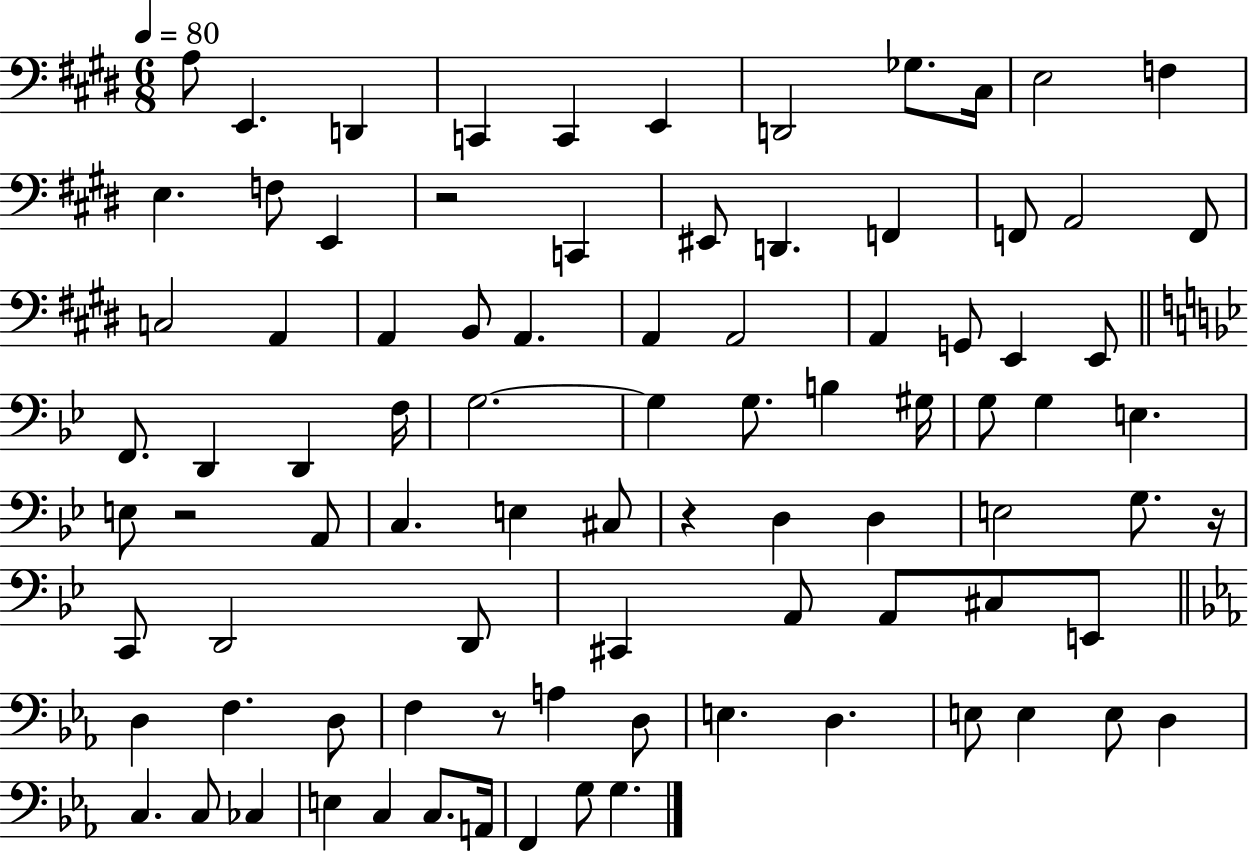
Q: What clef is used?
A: bass